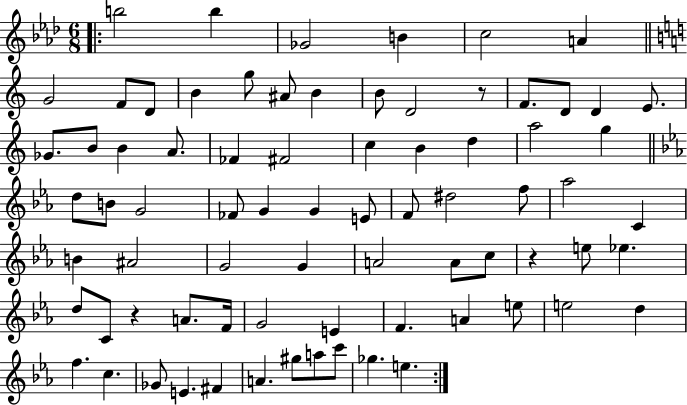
B5/h B5/q Gb4/h B4/q C5/h A4/q G4/h F4/e D4/e B4/q G5/e A#4/e B4/q B4/e D4/h R/e F4/e. D4/e D4/q E4/e. Gb4/e. B4/e B4/q A4/e. Fb4/q F#4/h C5/q B4/q D5/q A5/h G5/q D5/e B4/e G4/h Fb4/e G4/q G4/q E4/e F4/e D#5/h F5/e Ab5/h C4/q B4/q A#4/h G4/h G4/q A4/h A4/e C5/e R/q E5/e Eb5/q. D5/e C4/e R/q A4/e. F4/s G4/h E4/q F4/q. A4/q E5/e E5/h D5/q F5/q. C5/q. Gb4/e E4/q. F#4/q A4/q. G#5/e A5/e C6/e Gb5/q. E5/q.